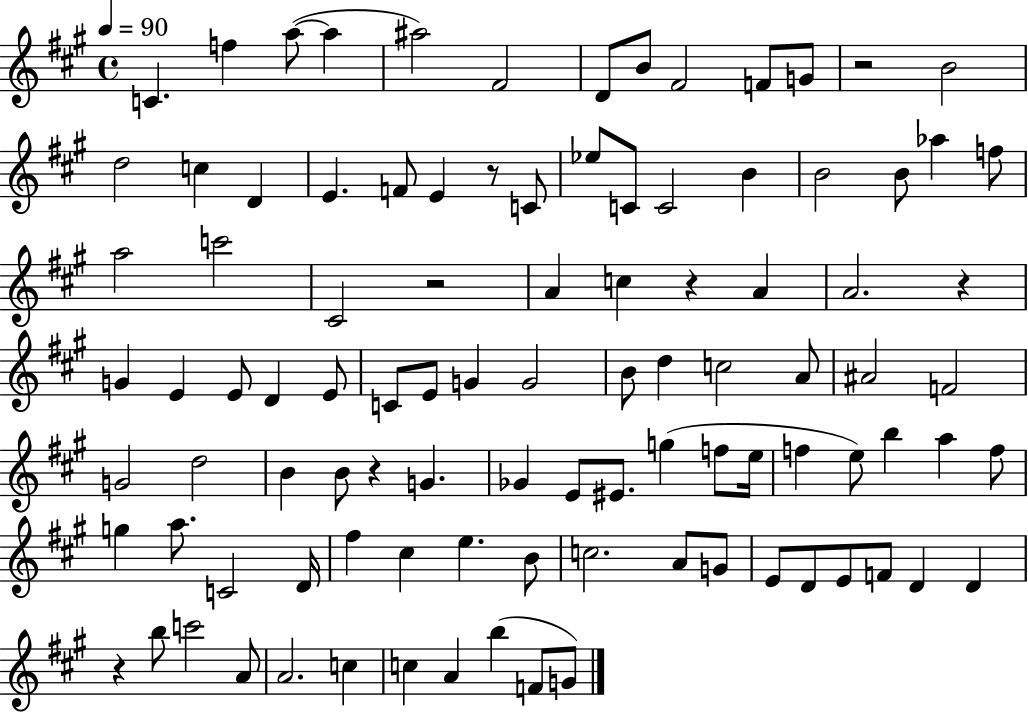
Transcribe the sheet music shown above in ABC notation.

X:1
T:
M:C
L:1/8
Q:1/4=90
K:A
=C3 =f2 (a- a2 | ^a4) F4 | D B F4 =F =G | z4 B4 |
d4 =c2 D2 | E3 =F E2 z =C | _e =C =C4 B2 | B4 B _a2 =f |
a4 =c'4 | C4 z4 | A2 =c2 z2 A2 | A6 z2 |
=G2 E2 E D2 E | =C E =G2 =G4 | B d2 =c4 A | ^A4 =F4 |
=G4 d4 | B2 B z2 =G3 | _G2 E ^E3/2 (=g2 =f =e/2 | =f2 e) b2 a2 =f |
=g2 a3/2 =C4 D/2 | f2 c2 e3 B | =c6 A =G | E D E =F D2 D2 |
z2 b =c'4 A | A6 =c2 | =c2 A2 (b2 =F =G) |]